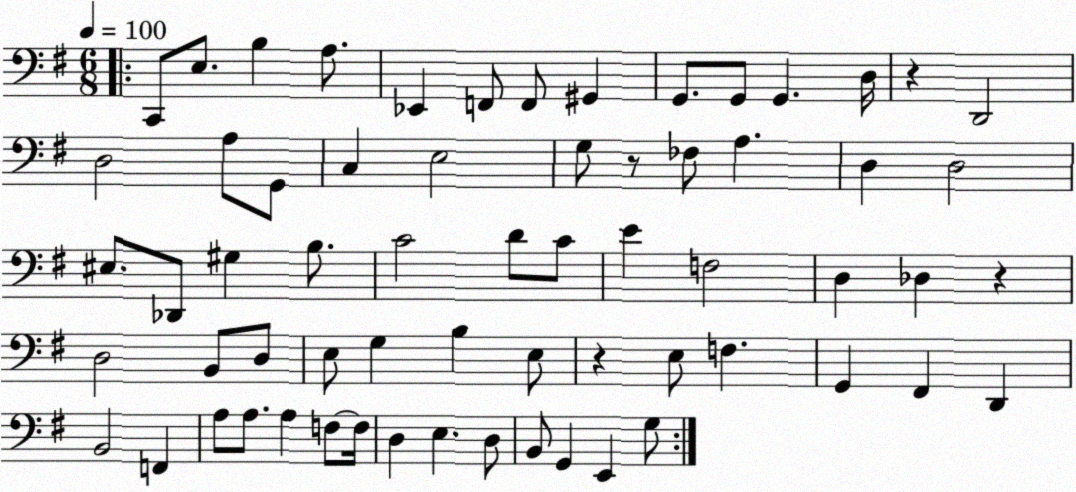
X:1
T:
M:6/8
L:1/8
Q:1/4=100
K:G clef=bass
|: C,, E,3/2 B,2 A,3/2 | _E,,2 =F,, =F,, ^G,,2 | G,,3/2 G,, G,,3 D,/2 | z2 D,,4 |
D,4 A, G,, | C,2 E,4 | G, z _F, A,3 | D,2 D,4 |
^E,3/2 _D,, ^G,2 B,3/2 | C4 D C | E2 =F,4 | D,2 _D,2 z2 |
D,4 B,, D, | E, G,2 B,2 E, | z2 E, =F,3 | G,,2 F,,2 D,,2 |
B,,4 =F,,2 | A, A,3/2 A,2 =F,- =F,/2 | D,2 E,3 D, | B,, G,,2 E,,2 G, :|